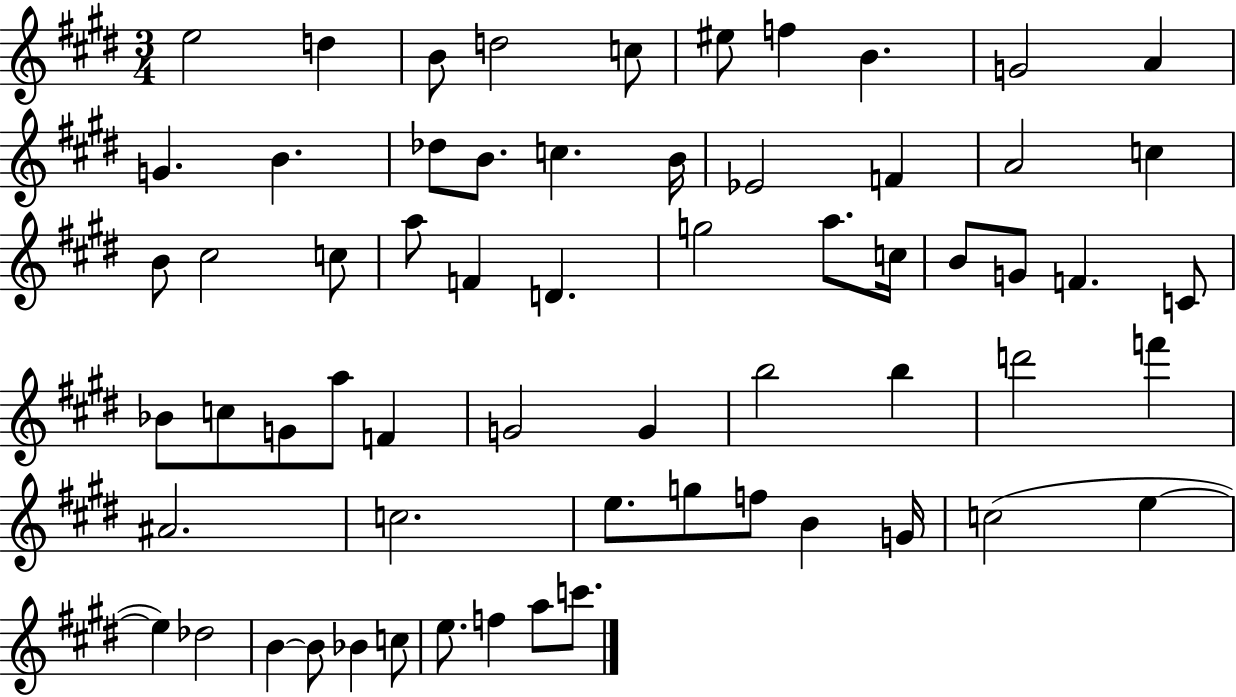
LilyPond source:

{
  \clef treble
  \numericTimeSignature
  \time 3/4
  \key e \major
  e''2 d''4 | b'8 d''2 c''8 | eis''8 f''4 b'4. | g'2 a'4 | \break g'4. b'4. | des''8 b'8. c''4. b'16 | ees'2 f'4 | a'2 c''4 | \break b'8 cis''2 c''8 | a''8 f'4 d'4. | g''2 a''8. c''16 | b'8 g'8 f'4. c'8 | \break bes'8 c''8 g'8 a''8 f'4 | g'2 g'4 | b''2 b''4 | d'''2 f'''4 | \break ais'2. | c''2. | e''8. g''8 f''8 b'4 g'16 | c''2( e''4~ | \break e''4) des''2 | b'4~ b'8 bes'4 c''8 | e''8. f''4 a''8 c'''8. | \bar "|."
}